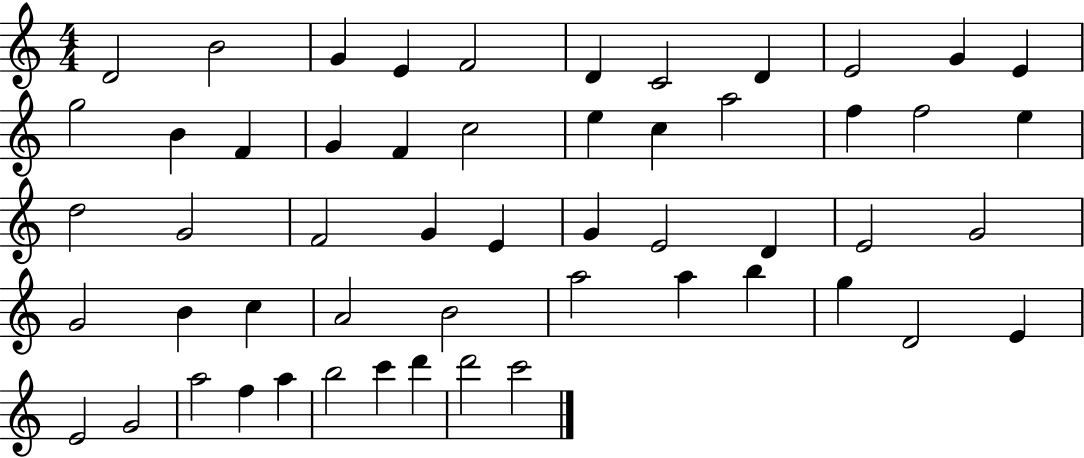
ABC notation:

X:1
T:
M:4/4
L:1/8
K:C
D4 B4 | G2 E2 F4 | D2 C4 D2 | E4 G2 E2 |
g4 B2 F2 | G2 F2 c4 | e2 c2 a4 | f2 f4 e2 |
d4 G4 | F4 G2 E2 | G2 E4 D2 | E4 G4 |
G4 B2 c2 | A4 B4 | a4 a2 b2 | g2 D4 E2 |
E4 G4 | a4 f2 a2 | b4 c'2 d'2 | d'4 c'4 |]